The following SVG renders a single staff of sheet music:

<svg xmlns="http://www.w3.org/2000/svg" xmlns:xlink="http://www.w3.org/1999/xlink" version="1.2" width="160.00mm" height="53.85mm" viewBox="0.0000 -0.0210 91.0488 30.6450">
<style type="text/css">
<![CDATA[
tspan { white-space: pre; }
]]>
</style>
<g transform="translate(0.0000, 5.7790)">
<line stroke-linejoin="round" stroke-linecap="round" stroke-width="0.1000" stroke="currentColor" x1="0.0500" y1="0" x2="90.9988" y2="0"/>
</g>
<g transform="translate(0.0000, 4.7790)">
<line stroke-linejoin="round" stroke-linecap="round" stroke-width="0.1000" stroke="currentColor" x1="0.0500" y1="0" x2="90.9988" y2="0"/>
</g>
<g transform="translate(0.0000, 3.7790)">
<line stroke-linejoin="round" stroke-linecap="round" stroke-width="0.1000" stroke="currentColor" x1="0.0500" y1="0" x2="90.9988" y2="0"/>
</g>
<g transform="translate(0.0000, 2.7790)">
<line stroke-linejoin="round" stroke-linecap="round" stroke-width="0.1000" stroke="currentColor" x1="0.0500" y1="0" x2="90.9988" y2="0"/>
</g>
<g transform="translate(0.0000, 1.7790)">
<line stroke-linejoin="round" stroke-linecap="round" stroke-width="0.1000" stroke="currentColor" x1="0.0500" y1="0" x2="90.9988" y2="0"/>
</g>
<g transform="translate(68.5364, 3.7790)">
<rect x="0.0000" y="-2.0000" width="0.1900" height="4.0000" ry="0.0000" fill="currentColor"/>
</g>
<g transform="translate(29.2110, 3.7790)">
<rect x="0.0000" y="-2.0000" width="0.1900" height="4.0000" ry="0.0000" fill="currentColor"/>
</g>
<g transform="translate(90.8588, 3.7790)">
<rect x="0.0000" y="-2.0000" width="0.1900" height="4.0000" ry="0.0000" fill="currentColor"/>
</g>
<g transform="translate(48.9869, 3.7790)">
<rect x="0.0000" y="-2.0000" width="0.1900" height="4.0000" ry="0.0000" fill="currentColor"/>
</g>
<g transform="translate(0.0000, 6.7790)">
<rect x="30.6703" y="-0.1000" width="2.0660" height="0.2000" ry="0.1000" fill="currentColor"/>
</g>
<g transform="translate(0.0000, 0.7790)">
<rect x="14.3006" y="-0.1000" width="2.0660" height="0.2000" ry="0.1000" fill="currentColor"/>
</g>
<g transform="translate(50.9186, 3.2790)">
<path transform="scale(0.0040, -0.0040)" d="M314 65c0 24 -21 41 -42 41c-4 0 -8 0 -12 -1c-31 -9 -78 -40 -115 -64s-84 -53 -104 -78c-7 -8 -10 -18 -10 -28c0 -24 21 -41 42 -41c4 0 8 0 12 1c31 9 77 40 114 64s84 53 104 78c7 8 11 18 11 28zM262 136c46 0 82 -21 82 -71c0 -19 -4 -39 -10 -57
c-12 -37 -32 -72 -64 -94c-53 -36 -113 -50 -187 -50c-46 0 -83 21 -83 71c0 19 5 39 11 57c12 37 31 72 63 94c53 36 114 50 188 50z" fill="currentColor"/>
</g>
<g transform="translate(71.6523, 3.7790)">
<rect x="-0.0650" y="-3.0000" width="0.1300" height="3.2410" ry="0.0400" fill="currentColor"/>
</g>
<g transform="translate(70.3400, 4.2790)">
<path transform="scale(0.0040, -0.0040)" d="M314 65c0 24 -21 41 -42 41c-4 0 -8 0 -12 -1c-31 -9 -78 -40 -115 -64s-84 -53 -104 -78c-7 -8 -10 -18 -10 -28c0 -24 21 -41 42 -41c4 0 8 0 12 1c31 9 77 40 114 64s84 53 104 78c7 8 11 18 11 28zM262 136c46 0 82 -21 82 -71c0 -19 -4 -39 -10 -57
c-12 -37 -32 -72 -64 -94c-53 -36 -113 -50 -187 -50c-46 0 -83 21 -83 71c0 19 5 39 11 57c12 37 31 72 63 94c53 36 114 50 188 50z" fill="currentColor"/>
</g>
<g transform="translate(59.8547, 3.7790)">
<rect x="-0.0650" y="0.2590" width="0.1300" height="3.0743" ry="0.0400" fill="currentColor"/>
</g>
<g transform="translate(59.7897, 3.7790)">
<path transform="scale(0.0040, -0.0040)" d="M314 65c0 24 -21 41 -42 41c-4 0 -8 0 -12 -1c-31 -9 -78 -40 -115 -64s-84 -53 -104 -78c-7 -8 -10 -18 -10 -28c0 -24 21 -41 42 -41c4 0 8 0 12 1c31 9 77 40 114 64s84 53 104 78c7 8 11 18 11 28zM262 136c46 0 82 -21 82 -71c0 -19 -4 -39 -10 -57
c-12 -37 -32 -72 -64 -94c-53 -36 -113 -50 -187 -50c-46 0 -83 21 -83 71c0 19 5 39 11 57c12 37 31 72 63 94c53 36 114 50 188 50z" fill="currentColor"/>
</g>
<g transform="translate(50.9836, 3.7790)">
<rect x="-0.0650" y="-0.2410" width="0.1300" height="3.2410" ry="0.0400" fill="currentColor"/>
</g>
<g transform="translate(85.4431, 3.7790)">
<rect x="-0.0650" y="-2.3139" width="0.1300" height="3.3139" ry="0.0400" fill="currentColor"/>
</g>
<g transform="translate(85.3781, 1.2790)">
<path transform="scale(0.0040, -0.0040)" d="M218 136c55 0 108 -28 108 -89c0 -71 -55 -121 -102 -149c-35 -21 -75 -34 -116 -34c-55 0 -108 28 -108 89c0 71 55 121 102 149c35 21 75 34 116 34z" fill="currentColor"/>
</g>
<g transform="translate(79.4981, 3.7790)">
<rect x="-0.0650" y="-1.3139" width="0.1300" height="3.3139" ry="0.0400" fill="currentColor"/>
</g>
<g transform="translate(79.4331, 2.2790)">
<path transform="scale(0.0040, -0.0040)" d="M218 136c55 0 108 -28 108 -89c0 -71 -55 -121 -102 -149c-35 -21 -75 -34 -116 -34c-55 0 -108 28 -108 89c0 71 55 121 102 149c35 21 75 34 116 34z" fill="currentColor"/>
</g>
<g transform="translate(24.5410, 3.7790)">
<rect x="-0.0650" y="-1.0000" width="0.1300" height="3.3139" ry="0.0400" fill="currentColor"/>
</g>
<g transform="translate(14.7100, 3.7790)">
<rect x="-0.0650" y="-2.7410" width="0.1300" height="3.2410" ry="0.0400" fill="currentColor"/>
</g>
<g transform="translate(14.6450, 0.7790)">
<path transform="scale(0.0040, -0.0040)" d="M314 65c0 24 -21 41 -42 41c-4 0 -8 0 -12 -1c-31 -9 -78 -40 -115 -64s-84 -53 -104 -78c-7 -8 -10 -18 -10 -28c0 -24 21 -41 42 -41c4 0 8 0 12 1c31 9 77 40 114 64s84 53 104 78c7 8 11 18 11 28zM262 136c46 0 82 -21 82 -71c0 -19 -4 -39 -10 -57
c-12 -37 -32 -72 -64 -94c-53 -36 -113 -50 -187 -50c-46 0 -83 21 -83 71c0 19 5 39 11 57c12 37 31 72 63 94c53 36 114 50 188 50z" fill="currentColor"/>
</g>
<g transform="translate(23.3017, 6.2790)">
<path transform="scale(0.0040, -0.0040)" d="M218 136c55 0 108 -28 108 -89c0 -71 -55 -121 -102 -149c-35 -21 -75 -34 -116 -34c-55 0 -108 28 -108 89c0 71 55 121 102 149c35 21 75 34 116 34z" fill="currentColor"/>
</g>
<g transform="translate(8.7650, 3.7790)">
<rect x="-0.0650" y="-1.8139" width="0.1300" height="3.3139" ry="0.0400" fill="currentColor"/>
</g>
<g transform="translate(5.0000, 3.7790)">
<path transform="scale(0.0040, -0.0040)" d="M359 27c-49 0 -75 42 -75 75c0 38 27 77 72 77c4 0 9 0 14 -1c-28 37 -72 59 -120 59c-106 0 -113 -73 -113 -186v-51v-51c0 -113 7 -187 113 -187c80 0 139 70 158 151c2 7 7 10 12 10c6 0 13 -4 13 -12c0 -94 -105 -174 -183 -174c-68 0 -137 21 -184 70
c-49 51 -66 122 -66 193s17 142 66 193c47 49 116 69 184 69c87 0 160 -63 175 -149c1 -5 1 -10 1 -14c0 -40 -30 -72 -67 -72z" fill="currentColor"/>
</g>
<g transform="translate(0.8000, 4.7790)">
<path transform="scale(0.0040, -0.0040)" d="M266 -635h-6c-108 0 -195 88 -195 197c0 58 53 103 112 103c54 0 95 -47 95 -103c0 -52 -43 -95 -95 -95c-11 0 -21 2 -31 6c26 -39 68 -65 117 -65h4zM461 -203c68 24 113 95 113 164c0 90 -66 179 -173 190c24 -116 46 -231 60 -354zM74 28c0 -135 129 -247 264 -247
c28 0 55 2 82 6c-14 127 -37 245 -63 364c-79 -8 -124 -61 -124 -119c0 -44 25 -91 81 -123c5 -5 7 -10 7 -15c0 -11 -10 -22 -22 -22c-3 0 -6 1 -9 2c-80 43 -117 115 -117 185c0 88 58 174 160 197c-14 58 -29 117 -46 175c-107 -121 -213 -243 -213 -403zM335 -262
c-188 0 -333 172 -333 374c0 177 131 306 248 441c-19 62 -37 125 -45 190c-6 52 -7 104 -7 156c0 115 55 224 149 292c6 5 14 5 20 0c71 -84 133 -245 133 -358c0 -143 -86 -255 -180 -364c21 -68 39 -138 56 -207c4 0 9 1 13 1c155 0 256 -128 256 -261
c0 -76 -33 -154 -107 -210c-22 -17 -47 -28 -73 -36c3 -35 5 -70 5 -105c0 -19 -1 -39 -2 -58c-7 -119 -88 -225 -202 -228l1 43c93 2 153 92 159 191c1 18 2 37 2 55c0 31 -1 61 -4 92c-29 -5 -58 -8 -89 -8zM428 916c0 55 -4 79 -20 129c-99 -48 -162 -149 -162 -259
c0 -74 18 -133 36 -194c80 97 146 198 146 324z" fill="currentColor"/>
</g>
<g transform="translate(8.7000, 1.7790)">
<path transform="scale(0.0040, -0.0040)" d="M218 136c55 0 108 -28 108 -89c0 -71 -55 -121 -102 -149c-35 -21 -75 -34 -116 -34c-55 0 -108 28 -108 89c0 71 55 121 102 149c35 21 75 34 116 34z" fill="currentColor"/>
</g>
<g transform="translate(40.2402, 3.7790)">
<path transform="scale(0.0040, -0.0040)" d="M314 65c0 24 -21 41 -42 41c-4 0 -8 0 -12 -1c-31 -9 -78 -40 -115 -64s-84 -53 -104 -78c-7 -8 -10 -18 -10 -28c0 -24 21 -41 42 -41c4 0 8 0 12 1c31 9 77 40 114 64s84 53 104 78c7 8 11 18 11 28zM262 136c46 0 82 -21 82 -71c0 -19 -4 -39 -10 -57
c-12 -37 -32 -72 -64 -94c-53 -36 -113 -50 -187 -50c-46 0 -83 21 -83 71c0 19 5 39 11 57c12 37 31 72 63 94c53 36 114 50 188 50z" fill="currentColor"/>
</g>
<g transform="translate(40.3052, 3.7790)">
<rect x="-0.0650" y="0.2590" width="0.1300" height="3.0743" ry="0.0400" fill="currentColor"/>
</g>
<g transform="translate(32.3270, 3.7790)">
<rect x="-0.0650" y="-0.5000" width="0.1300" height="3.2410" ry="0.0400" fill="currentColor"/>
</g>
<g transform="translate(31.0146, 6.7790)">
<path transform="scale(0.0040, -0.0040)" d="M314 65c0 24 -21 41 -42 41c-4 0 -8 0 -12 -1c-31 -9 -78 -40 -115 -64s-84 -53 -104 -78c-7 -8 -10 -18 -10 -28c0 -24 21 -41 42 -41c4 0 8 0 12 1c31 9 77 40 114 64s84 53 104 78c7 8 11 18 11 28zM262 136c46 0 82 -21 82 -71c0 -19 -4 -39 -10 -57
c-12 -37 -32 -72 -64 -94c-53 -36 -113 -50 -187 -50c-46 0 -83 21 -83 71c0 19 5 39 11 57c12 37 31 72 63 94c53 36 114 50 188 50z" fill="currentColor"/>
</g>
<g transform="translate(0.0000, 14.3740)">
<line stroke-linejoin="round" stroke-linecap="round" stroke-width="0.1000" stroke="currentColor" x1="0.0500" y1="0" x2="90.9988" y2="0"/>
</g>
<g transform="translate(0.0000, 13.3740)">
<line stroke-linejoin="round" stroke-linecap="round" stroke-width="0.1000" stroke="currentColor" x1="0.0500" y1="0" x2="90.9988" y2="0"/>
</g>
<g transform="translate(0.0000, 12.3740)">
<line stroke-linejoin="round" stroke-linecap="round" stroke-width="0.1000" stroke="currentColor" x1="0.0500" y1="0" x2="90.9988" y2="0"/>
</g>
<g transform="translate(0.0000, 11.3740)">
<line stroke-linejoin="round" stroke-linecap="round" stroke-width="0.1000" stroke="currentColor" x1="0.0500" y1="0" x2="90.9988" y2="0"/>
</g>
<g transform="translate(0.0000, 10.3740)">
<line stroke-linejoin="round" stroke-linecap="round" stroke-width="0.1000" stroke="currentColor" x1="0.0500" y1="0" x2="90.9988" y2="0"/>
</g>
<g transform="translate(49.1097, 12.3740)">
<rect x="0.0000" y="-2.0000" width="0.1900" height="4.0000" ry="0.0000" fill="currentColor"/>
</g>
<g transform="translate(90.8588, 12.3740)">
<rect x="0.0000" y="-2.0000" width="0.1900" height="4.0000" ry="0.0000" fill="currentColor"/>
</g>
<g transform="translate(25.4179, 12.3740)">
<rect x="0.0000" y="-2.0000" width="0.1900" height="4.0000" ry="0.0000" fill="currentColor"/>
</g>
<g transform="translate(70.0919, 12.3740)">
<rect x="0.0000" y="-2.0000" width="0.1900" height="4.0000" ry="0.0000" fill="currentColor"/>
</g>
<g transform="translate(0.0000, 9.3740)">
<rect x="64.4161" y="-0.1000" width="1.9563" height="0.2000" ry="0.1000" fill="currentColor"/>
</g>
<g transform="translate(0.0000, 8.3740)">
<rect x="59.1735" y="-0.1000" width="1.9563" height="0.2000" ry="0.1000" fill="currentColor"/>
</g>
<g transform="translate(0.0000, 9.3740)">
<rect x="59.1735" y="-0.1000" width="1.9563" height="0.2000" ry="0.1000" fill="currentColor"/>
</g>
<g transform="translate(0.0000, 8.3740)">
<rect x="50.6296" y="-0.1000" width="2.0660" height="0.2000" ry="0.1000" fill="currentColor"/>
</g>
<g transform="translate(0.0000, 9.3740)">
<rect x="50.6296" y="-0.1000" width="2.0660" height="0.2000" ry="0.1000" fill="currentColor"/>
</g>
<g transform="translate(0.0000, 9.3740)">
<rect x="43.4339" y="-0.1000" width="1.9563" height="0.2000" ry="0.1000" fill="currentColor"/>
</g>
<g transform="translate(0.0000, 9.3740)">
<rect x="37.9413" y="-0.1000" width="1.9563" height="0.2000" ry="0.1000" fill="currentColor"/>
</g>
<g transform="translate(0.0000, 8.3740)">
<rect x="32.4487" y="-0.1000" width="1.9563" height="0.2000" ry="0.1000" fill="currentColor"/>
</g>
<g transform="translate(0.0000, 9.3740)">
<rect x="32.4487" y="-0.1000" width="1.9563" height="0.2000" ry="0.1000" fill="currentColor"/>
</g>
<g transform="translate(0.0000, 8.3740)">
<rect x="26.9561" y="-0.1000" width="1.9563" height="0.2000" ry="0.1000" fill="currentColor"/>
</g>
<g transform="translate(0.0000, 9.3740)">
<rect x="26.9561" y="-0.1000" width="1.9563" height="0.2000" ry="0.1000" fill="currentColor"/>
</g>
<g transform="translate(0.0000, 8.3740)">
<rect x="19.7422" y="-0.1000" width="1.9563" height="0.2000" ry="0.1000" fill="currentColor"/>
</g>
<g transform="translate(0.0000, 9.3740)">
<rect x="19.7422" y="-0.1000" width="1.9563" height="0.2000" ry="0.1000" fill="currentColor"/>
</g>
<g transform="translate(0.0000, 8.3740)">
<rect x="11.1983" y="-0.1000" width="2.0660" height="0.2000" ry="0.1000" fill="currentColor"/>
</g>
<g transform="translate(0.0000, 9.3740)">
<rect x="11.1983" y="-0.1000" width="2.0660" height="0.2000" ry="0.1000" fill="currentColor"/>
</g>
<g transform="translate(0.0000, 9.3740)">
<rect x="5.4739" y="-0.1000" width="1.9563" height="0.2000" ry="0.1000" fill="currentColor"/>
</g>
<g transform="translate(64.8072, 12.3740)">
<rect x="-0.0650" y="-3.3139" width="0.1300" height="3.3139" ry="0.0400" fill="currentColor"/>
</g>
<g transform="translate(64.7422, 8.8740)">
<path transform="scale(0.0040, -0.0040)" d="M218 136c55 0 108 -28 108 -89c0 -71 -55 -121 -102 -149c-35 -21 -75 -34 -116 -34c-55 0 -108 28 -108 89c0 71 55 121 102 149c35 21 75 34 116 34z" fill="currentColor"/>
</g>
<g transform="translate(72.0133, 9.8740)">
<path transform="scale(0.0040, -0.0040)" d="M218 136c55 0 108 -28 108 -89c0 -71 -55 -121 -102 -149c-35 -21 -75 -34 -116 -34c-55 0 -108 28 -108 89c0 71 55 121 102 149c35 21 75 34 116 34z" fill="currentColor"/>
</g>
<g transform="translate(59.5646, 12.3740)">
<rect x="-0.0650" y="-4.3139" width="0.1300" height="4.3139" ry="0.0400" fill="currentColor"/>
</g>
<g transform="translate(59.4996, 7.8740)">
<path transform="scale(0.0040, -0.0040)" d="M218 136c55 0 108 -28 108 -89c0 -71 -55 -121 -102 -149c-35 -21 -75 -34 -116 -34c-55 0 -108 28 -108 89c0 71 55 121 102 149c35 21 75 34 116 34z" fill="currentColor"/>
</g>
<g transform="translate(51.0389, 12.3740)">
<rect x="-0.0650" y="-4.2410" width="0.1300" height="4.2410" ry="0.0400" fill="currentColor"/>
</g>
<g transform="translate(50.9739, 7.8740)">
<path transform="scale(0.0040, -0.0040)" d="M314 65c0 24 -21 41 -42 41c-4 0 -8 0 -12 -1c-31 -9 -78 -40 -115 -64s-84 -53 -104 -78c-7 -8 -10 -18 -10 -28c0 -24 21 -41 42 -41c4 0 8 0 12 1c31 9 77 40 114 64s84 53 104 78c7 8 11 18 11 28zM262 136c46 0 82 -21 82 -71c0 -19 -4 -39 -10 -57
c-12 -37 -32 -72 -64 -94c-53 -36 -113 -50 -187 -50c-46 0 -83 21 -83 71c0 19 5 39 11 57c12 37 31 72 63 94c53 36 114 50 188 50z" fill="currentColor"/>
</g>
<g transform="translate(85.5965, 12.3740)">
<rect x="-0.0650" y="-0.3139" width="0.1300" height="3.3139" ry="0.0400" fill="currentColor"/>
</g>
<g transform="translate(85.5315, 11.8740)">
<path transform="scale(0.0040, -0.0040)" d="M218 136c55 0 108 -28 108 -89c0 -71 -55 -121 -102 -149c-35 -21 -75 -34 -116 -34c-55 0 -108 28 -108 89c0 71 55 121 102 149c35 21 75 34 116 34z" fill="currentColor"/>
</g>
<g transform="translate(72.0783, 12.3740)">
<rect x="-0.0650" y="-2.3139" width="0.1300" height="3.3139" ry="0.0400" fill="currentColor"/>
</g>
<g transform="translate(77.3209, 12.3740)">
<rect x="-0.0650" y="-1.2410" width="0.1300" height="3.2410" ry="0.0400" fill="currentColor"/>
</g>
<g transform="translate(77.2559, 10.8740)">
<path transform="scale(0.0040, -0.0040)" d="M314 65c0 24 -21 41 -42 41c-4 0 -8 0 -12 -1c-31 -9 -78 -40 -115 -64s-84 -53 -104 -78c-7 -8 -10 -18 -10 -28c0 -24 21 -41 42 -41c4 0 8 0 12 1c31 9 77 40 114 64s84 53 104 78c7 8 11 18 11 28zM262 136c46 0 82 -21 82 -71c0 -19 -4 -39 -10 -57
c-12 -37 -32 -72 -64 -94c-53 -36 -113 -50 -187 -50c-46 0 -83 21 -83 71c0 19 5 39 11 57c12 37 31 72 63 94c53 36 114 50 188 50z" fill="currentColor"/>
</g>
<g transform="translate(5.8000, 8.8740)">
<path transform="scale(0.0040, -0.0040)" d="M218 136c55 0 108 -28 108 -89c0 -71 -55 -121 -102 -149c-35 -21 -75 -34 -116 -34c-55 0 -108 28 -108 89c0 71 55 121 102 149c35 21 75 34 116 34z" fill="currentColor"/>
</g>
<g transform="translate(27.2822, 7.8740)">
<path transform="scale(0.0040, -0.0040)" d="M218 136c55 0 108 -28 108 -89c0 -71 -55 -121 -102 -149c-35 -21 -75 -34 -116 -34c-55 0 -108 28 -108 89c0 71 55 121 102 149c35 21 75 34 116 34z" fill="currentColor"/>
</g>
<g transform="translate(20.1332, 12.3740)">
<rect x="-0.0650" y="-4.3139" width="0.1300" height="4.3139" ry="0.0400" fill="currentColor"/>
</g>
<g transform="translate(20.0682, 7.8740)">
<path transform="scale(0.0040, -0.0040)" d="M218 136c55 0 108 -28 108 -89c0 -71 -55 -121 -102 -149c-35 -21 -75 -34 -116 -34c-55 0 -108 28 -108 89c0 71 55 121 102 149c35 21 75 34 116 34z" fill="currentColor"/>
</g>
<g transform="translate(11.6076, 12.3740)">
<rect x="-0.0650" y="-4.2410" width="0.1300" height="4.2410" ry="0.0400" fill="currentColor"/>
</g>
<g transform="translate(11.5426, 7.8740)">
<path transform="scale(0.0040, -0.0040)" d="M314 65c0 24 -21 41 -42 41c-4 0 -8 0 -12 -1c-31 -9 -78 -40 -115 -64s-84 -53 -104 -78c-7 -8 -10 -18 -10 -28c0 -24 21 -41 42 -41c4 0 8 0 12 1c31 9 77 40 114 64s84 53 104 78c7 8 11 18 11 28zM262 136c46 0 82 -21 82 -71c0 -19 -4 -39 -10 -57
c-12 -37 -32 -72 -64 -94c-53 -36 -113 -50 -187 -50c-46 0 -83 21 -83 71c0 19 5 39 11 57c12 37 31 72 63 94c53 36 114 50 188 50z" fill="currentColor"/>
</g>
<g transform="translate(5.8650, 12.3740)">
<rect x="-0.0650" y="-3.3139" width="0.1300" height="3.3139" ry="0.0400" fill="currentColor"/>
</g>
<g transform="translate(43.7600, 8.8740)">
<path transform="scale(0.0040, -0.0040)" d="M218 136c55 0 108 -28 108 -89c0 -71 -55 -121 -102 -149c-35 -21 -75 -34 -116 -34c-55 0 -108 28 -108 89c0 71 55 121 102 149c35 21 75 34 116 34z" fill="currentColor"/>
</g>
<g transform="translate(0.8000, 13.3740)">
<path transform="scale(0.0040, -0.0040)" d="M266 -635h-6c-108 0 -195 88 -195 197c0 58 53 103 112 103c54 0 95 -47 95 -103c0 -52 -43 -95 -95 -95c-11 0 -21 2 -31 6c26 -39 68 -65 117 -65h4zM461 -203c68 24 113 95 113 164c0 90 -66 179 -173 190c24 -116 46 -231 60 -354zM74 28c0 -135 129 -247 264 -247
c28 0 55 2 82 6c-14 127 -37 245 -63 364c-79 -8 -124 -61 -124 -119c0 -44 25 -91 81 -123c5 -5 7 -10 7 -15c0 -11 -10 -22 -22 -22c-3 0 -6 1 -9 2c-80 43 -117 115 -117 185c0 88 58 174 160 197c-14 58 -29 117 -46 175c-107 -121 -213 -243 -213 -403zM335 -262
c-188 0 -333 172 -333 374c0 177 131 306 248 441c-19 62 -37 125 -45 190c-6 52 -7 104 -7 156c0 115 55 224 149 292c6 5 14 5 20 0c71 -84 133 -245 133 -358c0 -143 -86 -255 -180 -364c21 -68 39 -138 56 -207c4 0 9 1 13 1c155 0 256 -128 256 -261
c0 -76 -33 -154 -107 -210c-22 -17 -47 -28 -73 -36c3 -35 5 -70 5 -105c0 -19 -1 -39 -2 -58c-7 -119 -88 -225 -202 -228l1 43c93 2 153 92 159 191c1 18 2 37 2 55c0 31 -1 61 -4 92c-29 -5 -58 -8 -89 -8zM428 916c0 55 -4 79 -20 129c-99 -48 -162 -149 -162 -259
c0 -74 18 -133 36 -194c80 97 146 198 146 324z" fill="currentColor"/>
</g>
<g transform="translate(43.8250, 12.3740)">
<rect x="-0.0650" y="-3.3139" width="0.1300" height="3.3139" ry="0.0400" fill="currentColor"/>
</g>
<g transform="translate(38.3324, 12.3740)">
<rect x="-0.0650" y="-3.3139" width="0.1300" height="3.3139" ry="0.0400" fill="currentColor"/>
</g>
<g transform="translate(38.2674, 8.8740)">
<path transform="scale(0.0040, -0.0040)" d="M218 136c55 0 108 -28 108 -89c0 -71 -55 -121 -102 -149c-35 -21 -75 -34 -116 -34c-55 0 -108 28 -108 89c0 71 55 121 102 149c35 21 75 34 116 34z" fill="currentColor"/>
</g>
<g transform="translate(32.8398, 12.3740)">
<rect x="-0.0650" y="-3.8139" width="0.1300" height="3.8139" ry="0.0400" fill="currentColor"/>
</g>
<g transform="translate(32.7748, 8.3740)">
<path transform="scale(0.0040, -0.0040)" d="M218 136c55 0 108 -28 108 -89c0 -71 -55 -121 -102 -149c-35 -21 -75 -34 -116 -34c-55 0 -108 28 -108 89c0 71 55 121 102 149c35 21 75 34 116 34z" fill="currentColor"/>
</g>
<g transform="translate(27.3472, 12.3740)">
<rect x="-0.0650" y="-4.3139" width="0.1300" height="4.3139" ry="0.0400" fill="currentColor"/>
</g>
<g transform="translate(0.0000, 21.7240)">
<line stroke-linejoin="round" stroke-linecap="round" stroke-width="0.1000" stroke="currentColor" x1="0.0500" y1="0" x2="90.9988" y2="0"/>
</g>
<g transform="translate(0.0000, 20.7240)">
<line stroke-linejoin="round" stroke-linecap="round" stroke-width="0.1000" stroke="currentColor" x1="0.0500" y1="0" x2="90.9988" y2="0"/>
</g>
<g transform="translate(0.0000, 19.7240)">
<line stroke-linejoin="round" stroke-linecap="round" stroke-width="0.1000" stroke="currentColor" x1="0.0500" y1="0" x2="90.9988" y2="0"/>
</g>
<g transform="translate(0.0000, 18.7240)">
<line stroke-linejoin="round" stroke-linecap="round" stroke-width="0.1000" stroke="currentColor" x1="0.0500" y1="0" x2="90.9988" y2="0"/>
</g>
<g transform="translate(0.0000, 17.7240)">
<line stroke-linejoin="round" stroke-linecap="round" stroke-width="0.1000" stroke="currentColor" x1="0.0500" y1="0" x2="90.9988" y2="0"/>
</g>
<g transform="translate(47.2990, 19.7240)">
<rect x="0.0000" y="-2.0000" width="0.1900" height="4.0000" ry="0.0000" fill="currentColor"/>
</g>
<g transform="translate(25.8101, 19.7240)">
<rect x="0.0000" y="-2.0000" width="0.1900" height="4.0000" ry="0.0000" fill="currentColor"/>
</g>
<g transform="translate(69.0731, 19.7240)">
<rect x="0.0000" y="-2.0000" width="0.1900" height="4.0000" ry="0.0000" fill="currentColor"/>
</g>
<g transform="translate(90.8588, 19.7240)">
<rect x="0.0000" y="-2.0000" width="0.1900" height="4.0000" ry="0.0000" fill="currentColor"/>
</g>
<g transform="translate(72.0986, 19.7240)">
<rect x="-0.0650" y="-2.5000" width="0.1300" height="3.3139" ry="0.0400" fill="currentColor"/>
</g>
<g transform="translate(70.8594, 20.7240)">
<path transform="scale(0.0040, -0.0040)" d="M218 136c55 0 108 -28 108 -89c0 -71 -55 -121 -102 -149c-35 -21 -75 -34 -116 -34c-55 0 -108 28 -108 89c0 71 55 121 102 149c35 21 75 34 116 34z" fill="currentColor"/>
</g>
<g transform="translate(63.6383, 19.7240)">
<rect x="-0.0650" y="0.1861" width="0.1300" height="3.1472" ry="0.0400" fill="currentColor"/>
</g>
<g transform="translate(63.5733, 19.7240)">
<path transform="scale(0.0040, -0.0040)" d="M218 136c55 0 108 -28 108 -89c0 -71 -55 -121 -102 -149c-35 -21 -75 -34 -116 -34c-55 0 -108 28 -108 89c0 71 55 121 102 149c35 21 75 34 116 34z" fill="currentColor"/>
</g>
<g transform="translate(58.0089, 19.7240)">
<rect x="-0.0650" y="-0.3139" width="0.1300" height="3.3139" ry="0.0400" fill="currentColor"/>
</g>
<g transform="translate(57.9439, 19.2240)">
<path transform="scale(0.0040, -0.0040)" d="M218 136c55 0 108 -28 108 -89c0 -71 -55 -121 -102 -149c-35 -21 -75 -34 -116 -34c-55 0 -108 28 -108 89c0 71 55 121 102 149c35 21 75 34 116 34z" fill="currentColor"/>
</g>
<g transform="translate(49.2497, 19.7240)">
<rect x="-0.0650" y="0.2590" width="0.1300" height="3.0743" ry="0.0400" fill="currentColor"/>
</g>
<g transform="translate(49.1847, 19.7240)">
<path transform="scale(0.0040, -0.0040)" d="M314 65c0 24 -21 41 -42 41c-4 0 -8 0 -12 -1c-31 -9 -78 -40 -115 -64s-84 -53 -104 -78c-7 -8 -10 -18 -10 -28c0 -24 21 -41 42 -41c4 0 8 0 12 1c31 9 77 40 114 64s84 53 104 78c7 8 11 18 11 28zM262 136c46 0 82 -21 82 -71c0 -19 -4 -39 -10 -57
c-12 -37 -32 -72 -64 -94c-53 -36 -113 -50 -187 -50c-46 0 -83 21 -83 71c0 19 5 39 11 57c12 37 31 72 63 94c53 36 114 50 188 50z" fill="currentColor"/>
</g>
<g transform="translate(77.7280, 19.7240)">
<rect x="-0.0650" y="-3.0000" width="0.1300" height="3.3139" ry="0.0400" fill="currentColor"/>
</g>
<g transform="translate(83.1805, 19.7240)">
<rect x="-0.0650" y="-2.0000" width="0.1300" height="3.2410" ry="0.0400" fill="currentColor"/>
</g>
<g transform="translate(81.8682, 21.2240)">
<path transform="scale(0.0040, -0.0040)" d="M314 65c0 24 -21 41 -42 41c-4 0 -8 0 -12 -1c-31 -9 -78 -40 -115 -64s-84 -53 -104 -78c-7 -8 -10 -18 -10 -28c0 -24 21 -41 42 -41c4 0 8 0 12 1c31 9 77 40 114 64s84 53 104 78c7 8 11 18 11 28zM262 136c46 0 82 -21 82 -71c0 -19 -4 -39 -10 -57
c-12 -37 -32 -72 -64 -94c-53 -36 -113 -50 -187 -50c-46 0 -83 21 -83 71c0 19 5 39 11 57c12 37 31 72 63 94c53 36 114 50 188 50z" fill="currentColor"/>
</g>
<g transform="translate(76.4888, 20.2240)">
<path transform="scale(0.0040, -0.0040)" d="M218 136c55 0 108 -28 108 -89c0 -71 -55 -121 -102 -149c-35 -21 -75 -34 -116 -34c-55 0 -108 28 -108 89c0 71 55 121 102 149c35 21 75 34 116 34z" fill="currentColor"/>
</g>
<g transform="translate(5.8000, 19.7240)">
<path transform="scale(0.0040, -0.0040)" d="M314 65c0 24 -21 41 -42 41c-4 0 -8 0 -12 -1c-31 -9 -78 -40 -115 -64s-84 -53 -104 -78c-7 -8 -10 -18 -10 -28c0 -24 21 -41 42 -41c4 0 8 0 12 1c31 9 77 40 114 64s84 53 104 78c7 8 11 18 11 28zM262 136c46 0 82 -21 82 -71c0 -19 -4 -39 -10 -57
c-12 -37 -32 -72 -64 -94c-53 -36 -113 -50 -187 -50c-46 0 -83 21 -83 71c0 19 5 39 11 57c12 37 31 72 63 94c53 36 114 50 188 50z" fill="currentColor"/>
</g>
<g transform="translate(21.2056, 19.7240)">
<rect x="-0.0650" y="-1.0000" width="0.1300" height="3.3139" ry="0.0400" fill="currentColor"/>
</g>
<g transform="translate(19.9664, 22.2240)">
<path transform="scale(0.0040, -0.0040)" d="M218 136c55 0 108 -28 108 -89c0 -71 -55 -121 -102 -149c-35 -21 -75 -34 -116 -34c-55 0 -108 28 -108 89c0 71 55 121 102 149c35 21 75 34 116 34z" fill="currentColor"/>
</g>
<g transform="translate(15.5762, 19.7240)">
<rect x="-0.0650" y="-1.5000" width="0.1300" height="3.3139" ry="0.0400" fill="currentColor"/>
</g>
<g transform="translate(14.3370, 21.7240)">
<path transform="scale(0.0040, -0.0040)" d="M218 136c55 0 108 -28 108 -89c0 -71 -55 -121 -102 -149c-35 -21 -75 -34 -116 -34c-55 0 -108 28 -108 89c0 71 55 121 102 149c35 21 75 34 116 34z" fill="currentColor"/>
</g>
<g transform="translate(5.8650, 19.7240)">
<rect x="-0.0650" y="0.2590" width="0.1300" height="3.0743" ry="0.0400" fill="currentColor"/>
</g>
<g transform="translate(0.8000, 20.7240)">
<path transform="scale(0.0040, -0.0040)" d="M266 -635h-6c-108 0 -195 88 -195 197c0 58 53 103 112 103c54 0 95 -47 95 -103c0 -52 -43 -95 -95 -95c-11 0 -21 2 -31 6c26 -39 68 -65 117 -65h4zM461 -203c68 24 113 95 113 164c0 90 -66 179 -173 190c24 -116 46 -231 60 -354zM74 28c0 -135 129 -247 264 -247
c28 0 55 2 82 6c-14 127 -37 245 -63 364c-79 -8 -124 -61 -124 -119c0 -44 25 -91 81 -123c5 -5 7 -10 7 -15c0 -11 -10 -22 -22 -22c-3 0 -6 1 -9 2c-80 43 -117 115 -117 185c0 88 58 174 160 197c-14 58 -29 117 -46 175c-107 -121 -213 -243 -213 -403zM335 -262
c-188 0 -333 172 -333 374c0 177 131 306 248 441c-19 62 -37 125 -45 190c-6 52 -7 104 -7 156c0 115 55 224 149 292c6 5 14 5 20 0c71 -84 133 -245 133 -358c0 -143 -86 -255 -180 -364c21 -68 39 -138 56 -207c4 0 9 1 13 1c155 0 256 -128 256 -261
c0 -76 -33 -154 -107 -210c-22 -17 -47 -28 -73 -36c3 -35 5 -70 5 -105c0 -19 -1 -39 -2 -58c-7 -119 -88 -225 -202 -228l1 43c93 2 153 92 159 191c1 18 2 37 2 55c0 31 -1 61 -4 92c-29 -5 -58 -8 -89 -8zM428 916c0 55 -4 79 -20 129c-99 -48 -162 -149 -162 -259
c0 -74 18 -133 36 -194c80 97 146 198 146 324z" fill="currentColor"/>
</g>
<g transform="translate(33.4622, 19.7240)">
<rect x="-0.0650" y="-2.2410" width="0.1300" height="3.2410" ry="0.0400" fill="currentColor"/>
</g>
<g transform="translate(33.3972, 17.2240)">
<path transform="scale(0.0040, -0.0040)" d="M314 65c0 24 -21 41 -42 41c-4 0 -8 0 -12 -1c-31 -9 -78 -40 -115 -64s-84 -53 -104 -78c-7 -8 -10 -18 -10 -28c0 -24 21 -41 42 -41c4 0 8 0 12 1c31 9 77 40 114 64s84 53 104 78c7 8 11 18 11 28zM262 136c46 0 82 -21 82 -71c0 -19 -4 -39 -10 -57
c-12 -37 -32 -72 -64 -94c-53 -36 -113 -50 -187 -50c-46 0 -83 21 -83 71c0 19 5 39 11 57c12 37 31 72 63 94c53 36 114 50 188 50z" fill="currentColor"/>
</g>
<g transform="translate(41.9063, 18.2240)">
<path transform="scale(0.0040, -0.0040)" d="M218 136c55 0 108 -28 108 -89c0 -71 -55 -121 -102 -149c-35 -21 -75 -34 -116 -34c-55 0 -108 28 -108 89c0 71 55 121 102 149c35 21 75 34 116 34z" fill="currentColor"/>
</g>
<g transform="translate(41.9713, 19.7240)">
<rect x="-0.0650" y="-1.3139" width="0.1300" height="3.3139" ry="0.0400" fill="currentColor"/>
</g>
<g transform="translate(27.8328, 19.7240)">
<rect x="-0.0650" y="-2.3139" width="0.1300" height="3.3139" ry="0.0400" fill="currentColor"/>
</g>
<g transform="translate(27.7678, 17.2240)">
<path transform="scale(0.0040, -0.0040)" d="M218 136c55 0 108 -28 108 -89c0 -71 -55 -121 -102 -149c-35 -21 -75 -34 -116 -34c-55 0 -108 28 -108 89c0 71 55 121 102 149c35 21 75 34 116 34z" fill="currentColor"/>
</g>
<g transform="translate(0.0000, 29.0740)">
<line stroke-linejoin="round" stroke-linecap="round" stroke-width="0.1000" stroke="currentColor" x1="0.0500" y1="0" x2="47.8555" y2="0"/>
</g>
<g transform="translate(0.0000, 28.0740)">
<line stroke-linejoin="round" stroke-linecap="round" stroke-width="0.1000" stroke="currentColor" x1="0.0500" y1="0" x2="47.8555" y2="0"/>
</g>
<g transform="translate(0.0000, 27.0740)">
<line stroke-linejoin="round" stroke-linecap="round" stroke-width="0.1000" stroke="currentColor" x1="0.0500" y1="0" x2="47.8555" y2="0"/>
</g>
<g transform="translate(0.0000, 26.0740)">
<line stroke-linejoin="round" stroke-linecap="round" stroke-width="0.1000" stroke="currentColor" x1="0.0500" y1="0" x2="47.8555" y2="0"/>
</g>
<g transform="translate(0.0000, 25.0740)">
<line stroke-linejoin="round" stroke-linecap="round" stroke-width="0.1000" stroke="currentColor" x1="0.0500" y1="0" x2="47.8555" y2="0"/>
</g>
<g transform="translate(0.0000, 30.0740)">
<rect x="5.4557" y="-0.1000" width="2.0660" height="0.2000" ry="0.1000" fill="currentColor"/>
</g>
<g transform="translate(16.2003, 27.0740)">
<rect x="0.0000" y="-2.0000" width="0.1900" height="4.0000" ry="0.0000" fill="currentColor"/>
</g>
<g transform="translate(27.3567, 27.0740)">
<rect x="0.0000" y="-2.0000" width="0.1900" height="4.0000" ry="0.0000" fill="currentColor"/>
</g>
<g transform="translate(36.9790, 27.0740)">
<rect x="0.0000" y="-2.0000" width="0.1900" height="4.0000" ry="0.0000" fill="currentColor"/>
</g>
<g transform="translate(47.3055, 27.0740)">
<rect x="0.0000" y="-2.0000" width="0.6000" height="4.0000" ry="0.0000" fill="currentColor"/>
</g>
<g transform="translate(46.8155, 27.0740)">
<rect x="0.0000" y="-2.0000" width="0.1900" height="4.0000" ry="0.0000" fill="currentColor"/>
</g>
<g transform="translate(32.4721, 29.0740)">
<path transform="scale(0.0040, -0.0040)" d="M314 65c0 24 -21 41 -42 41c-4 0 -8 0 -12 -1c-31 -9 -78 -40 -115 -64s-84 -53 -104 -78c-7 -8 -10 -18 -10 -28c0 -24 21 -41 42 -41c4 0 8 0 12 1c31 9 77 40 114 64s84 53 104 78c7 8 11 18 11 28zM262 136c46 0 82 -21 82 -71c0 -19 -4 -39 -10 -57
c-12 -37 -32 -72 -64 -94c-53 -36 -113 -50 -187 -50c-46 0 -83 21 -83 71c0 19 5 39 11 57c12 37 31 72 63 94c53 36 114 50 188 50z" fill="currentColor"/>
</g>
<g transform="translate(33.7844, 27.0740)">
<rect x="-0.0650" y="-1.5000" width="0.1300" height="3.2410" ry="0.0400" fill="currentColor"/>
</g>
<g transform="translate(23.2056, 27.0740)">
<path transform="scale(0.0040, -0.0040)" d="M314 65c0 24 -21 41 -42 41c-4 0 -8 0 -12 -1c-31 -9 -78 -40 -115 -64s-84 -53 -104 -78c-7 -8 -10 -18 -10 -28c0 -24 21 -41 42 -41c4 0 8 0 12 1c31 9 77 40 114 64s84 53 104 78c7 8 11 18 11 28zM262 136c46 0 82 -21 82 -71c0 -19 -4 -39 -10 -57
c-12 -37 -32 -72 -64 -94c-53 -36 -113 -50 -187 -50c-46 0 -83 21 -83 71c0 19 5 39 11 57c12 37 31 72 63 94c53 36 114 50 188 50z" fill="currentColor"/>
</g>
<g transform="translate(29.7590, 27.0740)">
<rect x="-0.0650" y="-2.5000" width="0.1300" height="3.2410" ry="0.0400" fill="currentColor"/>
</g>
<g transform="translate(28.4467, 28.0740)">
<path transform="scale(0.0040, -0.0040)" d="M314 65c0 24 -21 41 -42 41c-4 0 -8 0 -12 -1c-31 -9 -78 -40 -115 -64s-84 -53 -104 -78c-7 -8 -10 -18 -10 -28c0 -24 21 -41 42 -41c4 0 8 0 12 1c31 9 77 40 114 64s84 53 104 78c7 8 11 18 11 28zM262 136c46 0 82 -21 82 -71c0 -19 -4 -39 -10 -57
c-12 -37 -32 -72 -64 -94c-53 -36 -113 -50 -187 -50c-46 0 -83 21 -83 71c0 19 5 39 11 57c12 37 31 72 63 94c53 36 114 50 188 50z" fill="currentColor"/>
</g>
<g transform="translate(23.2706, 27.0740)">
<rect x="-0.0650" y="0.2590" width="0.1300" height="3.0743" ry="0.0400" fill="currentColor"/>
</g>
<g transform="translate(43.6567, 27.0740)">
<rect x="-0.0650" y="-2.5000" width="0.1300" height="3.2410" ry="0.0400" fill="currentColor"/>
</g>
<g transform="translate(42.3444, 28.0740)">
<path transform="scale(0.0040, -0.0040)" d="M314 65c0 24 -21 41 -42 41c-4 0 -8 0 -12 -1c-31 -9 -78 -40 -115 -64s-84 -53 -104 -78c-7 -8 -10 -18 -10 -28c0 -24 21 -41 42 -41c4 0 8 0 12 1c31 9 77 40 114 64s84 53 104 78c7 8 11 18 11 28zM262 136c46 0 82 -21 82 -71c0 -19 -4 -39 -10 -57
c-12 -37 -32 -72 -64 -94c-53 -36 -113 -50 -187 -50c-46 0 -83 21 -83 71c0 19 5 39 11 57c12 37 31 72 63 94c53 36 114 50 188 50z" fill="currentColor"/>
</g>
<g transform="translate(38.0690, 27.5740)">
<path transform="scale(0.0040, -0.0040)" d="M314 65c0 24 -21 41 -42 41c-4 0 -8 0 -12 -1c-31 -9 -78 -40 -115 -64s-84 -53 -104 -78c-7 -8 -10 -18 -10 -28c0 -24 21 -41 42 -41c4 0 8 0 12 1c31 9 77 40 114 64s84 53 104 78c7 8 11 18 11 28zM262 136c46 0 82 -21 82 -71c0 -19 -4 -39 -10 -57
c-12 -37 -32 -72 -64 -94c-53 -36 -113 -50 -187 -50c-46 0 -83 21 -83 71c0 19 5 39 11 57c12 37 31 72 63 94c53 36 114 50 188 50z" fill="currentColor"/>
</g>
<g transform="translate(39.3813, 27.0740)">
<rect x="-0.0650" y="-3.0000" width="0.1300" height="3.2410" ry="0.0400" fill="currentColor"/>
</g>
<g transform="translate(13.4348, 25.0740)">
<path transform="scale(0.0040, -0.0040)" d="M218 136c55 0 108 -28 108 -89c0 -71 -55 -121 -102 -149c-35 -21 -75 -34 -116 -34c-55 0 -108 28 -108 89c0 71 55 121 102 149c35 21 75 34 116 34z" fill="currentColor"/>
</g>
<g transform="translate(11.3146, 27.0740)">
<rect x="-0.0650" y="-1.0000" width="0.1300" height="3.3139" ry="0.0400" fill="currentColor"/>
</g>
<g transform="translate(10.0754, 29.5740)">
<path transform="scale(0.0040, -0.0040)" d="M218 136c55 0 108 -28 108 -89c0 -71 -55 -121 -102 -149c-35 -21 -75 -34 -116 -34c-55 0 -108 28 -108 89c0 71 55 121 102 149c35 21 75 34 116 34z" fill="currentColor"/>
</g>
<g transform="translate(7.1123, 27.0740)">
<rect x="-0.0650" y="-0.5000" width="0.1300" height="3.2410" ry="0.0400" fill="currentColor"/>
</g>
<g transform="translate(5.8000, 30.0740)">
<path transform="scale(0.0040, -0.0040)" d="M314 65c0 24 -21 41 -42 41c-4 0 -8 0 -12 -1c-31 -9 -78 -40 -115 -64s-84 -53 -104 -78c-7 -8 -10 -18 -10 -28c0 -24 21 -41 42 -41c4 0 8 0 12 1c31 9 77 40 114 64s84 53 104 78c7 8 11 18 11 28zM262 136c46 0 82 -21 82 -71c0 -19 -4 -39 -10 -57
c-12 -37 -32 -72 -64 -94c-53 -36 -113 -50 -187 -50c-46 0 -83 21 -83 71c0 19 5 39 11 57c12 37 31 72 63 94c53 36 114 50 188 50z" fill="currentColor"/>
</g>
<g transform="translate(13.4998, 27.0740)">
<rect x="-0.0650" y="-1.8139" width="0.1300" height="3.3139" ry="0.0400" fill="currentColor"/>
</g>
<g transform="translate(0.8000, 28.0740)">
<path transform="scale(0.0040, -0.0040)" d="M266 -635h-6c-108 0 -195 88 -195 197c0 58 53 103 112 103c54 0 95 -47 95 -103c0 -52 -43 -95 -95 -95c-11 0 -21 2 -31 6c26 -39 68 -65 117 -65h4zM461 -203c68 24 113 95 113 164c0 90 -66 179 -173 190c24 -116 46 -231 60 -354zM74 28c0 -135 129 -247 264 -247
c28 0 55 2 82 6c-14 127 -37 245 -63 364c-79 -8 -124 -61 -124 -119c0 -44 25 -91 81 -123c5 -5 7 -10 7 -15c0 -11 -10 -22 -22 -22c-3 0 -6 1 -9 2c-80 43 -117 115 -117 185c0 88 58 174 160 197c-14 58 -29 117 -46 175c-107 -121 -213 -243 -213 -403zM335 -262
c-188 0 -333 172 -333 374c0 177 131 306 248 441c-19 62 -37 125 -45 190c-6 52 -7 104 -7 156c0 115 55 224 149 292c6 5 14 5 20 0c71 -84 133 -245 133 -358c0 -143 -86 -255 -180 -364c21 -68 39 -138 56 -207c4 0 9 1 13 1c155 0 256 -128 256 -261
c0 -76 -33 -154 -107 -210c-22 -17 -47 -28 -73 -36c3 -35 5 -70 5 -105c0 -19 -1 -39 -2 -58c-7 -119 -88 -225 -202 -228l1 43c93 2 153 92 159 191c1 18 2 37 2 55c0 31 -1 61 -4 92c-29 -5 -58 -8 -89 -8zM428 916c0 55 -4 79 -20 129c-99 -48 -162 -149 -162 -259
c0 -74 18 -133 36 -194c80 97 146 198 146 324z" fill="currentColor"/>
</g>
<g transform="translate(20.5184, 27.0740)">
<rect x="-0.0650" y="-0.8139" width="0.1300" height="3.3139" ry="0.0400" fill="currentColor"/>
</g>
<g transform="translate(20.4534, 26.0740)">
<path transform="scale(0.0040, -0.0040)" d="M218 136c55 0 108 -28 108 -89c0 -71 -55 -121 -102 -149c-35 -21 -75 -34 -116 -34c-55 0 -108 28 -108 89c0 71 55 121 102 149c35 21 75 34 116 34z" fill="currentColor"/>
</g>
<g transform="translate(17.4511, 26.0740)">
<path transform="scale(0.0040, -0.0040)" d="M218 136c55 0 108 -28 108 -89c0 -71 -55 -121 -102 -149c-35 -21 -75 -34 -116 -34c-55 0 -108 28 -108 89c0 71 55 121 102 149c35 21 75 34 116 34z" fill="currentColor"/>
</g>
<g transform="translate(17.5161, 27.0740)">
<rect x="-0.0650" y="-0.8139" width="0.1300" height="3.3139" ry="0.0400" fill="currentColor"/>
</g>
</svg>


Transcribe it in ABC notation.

X:1
T:
M:C
L:1/8
K:C
f2 a4 D2 | C4 B4 | c4 B4 | A4 e2 g2 |
b2 d'4 d'2 | d'2 c'2 b2 b2 | d'4 d'2 b2 | g2 e4 c2 |
B4 E2 D2 | g2 g4 e2 | B4 c2 B2 | G2 A2 F4 |
C4 D2 f2 | d2 d2 B4 | G4 E4 | A4 G4 |]